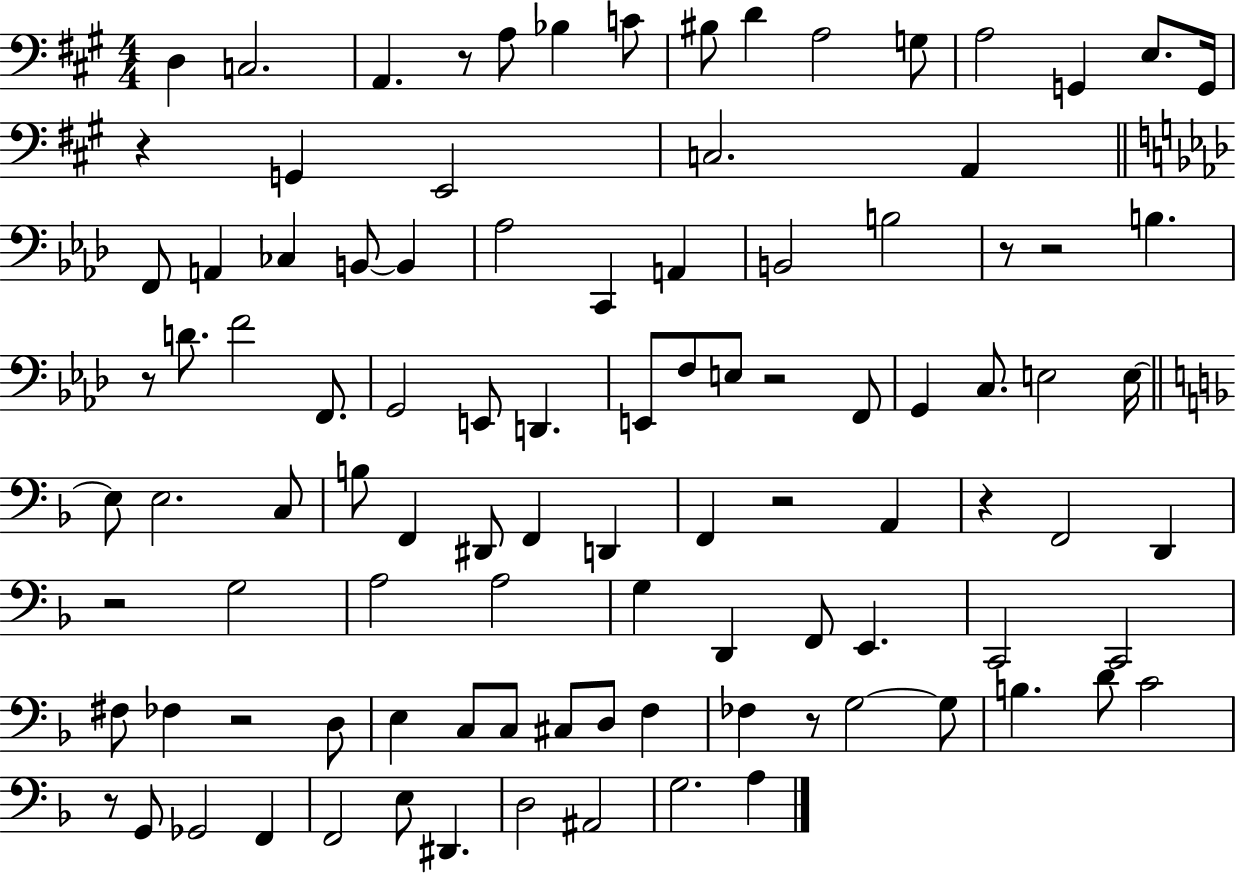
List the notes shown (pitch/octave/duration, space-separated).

D3/q C3/h. A2/q. R/e A3/e Bb3/q C4/e B#3/e D4/q A3/h G3/e A3/h G2/q E3/e. G2/s R/q G2/q E2/h C3/h. A2/q F2/e A2/q Cb3/q B2/e B2/q Ab3/h C2/q A2/q B2/h B3/h R/e R/h B3/q. R/e D4/e. F4/h F2/e. G2/h E2/e D2/q. E2/e F3/e E3/e R/h F2/e G2/q C3/e. E3/h E3/s E3/e E3/h. C3/e B3/e F2/q D#2/e F2/q D2/q F2/q R/h A2/q R/q F2/h D2/q R/h G3/h A3/h A3/h G3/q D2/q F2/e E2/q. C2/h C2/h F#3/e Fb3/q R/h D3/e E3/q C3/e C3/e C#3/e D3/e F3/q Fb3/q R/e G3/h G3/e B3/q. D4/e C4/h R/e G2/e Gb2/h F2/q F2/h E3/e D#2/q. D3/h A#2/h G3/h. A3/q